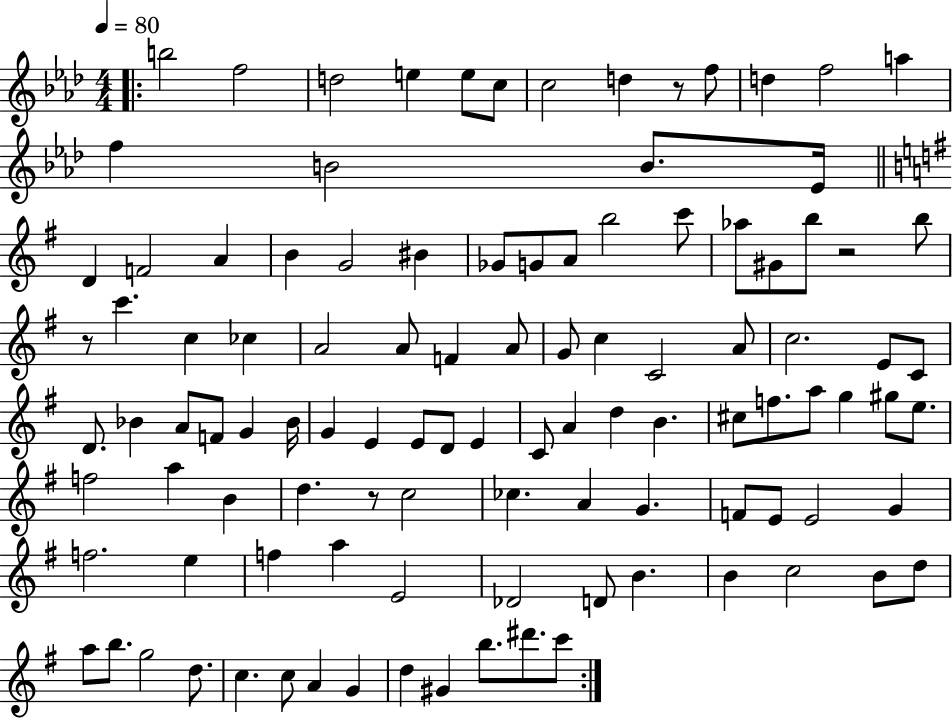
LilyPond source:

{
  \clef treble
  \numericTimeSignature
  \time 4/4
  \key aes \major
  \tempo 4 = 80
  \repeat volta 2 { \bar ".|:" b''2 f''2 | d''2 e''4 e''8 c''8 | c''2 d''4 r8 f''8 | d''4 f''2 a''4 | \break f''4 b'2 b'8. ees'16 | \bar "||" \break \key g \major d'4 f'2 a'4 | b'4 g'2 bis'4 | ges'8 g'8 a'8 b''2 c'''8 | aes''8 gis'8 b''8 r2 b''8 | \break r8 c'''4. c''4 ces''4 | a'2 a'8 f'4 a'8 | g'8 c''4 c'2 a'8 | c''2. e'8 c'8 | \break d'8. bes'4 a'8 f'8 g'4 bes'16 | g'4 e'4 e'8 d'8 e'4 | c'8 a'4 d''4 b'4. | cis''8 f''8. a''8 g''4 gis''8 e''8. | \break f''2 a''4 b'4 | d''4. r8 c''2 | ces''4. a'4 g'4. | f'8 e'8 e'2 g'4 | \break f''2. e''4 | f''4 a''4 e'2 | des'2 d'8 b'4. | b'4 c''2 b'8 d''8 | \break a''8 b''8. g''2 d''8. | c''4. c''8 a'4 g'4 | d''4 gis'4 b''8. dis'''8. c'''8 | }
}